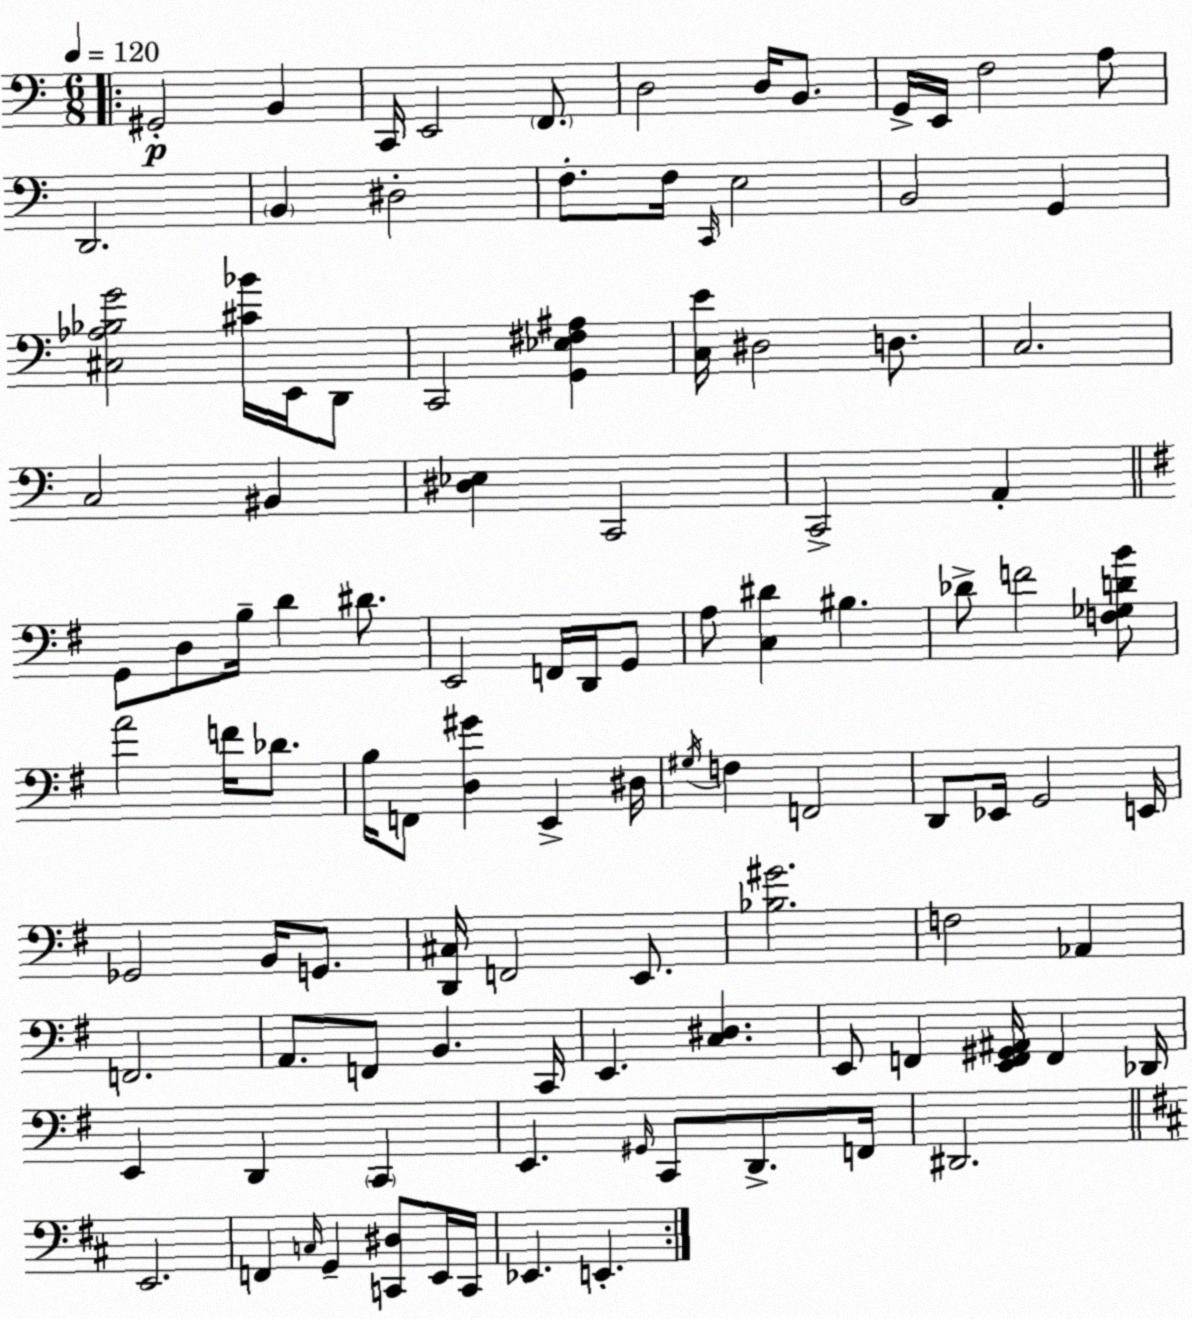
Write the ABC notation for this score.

X:1
T:
M:6/8
L:1/8
Q:1/4=120
K:Am clef=bass
|: !p!.^G,,4 B,,2 | C,,/2 E,,4 F,,3/2 | D,4 D,/2 B,,3/2 | !accent!G,,/2 E,,/2 F,4 A, |
D,,6 | B,,2 .^D,4 | .F,3/2 F,/2 {C,,/2} E,4 | B,,4 G,,2 |
[^C,_A,_B,G]4 [^C_B]/2 E,,/2 D,, | C,,4 [G,,_E,^F,^A,]2 | [C,E]/2 ^D,4 =D,3/2 | C,6 |
C,4 ^B,,2 | [^D,_E,]2 C,,4 | !accent!C,,4 .A,,2 ||
K:G clef=bass
G,, D, !tenuto!B,/2 D2 ^D3/2 | E,,4 =F,,/2 D,,/2 G,, | A, [C,^D]2 ^B,3 | !accent!_D =F4 [=F,_G,=DB] |
A4 =F/2 _D3/2 | B,/2 =F,, [D,^G]2 !accent!E,,2 ^D,/2 | {/^G,/2} =F,2 =F,,4 | D,, _E,,/2 G,,4 =E,,/2 |
_G,,4 B,,/2 =G,,3/2 | [D,,^C,]/2 =F,,4 E,,3/2 | [_B,^G]6 | =F,4 _A,,2 |
=F,,6 | A,,3/2 =F,, B,,3 C,,/2 | E,,3 [C,^D,]3 | E,, =F,,2 [E,,=F,,^G,,^A,,]/2 =F,,2 _D,,/2 |
E,,2 D,,2 C,,2 | E,,3 {^G,,/2} C,, !accent!D,,3/2 =F,,/2 | ^D,,6 ||
K:D clef=bass
E,,6 | =F,,2 {=C,/2} !tenuto!G,,2 [=C,,^D,] E,,/2 =C,,/2 | _E,,3 .=E,,3 :|